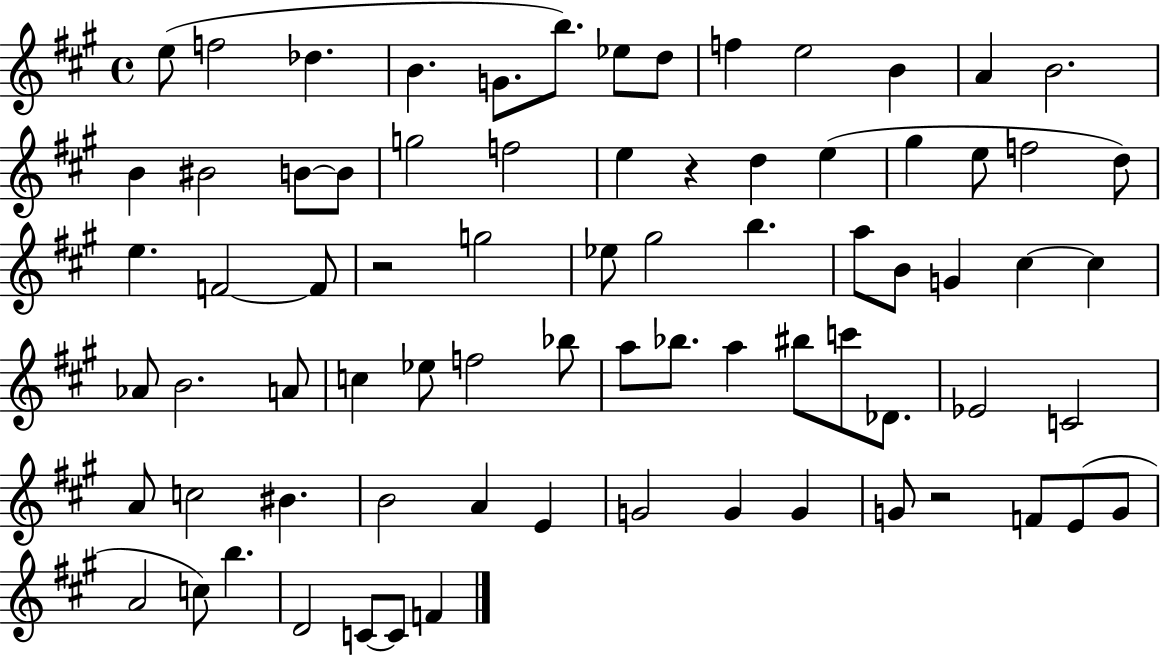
X:1
T:
M:C
L:1/8
K:A
(e =f4 _d3 | B3 =G3/2 b3/2) _e d | =f2 e4 B2 | A2 B6 |
B2 ^B4 =B- =B | =g4 =f4 | e2 z2 d2 (e2 | g2 e =f4 d) |
e3 =F4- =F | z4 =g4 | _e g4 b3 | a B =G2 c2- c2 |
_A B6 =A | =c2 _e =f4 _b | a _b3/2 a2 ^b =c' _D3/2 | _E4 =C4 |
A =c4 ^B3 | B4 A2 E2 | =G4 =G2 =G2 | =G z4 =F (E =G |
A4 =c) b3 | D4 =C- =C =F2 |]